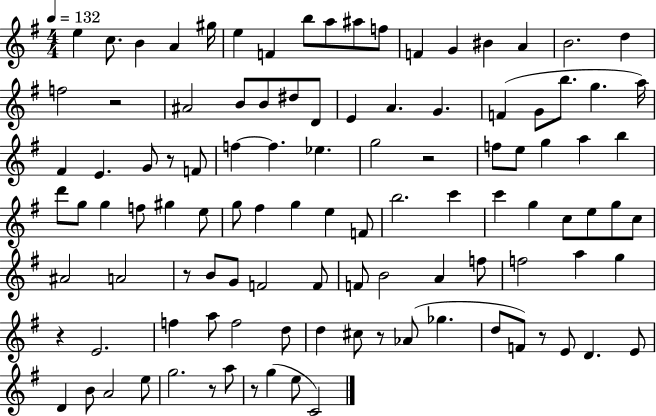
E5/q C5/e. B4/q A4/q G#5/s E5/q F4/q B5/e A5/e A#5/e F5/e F4/q G4/q B#4/q A4/q B4/h. D5/q F5/h R/h A#4/h B4/e B4/e D#5/e D4/e E4/q A4/q. G4/q. F4/q G4/e B5/e. G5/q. A5/s F#4/q E4/q. G4/e R/e F4/e F5/q F5/q. Eb5/q. G5/h R/h F5/e E5/e G5/q A5/q B5/q D6/e G5/e G5/q F5/e G#5/q E5/e G5/e F#5/q G5/q E5/q F4/e B5/h. C6/q C6/q G5/q C5/e E5/e G5/e C5/e A#4/h A4/h R/e B4/e G4/e F4/h F4/e F4/e B4/h A4/q F5/e F5/h A5/q G5/q R/q E4/h. F5/q A5/e F5/h D5/e D5/q C#5/e R/e Ab4/e Gb5/q. D5/e F4/e R/e E4/e D4/q. E4/e D4/q B4/e A4/h E5/e G5/h. R/e A5/e R/e G5/q E5/e C4/h